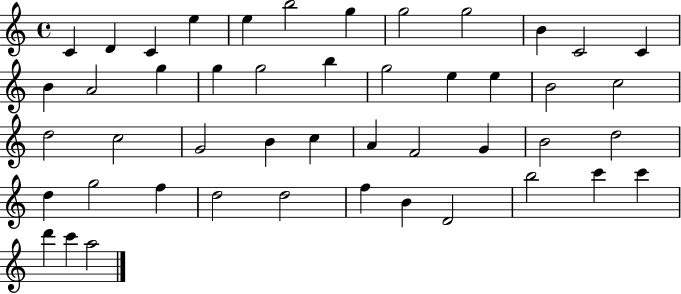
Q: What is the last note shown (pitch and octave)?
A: A5